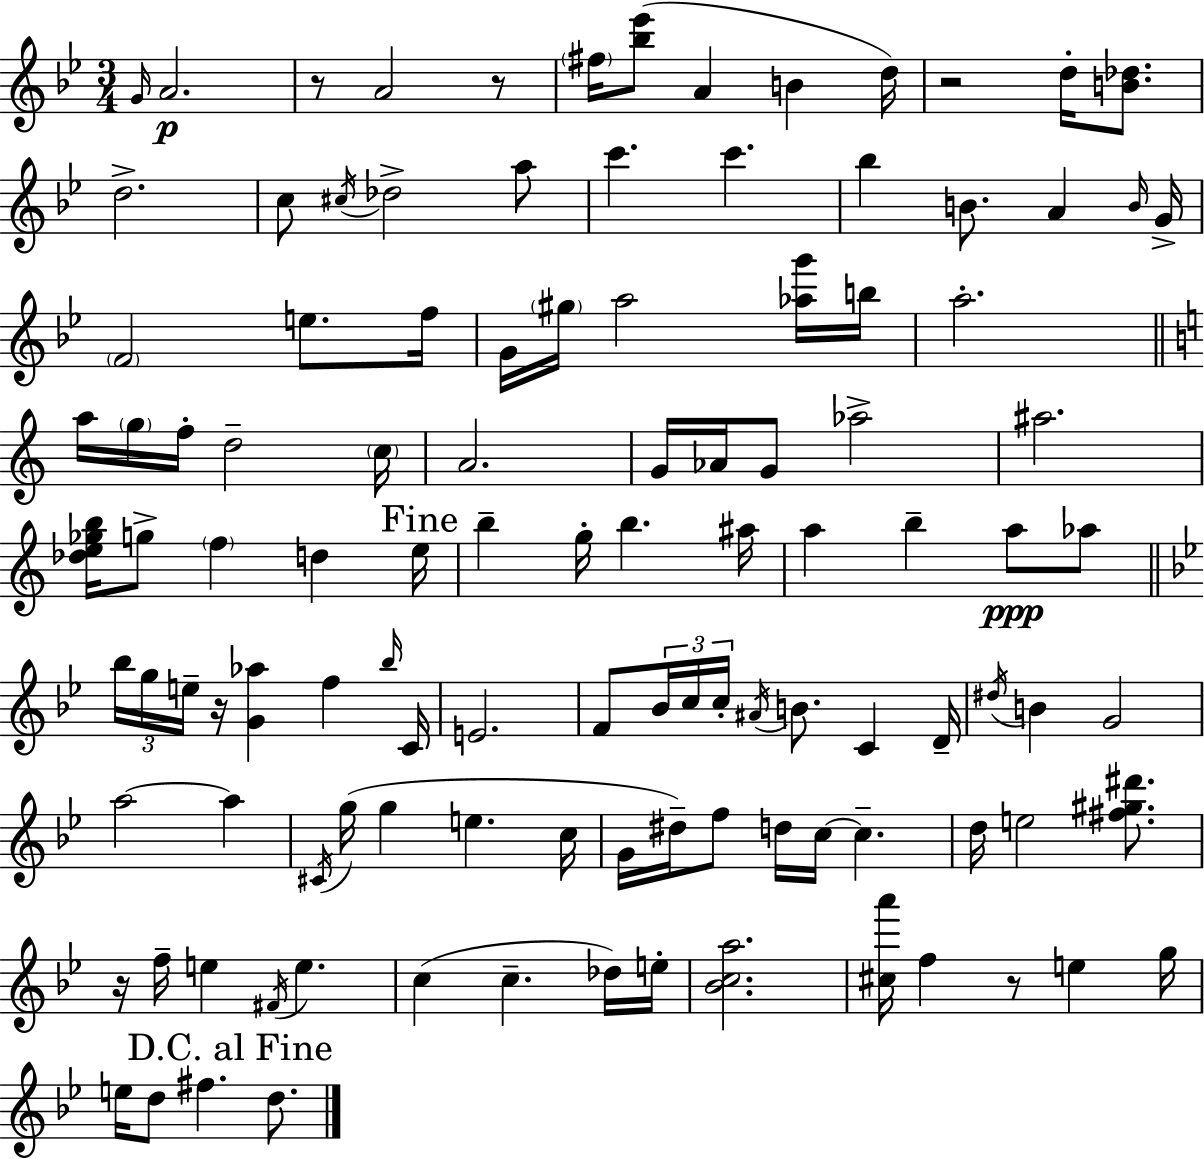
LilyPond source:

{
  \clef treble
  \numericTimeSignature
  \time 3/4
  \key g \minor
  \grace { g'16 }\p a'2. | r8 a'2 r8 | \parenthesize fis''16 <bes'' ees'''>8( a'4 b'4 d''16) | r2 d''16-. <b' des''>8. | \break d''2.-> | c''8 \acciaccatura { cis''16 } des''2-> a''8 | c'''4. c'''4. | bes''4 b'8. a'4 \grace { b'16 } g'16-> | \break \parenthesize f'2 e''8. f''16 | g'16 \parenthesize gis''16 a''2 <aes'' g'''>16 b''16 | a''2.-. | \bar "||" \break \key c \major a''16 \parenthesize g''16 f''16-. d''2-- \parenthesize c''16 | a'2. | g'16 aes'16 g'8 aes''2-> | ais''2. | \break <des'' e'' ges'' b''>16 g''8-> \parenthesize f''4 d''4 e''16 | \once \override Score.RehearsalMark.break-visibility = #begin-of-line-invisible \once \override Score.RehearsalMark.self-alignment-X = #RIGHT \mark "Fine" b''4-- g''16-. b''4. ais''16 | a''4 b''4-- a''8\ppp aes''8 | \bar "||" \break \key bes \major \tuplet 3/2 { bes''16 g''16 e''16-- } r16 <g' aes''>4 f''4 \grace { bes''16 } c'16 | e'2. | f'8 \tuplet 3/2 { bes'16 c''16 c''16-. } \acciaccatura { ais'16 } b'8. c'4 d'16-- | \acciaccatura { dis''16 } b'4 g'2 | \break a''2~ a''4 | \acciaccatura { cis'16 } g''16( g''4 e''4. c''16 | g'16 dis''16--) f''8 d''16 c''16~ c''4.-- | d''16 e''2 <fis'' gis'' dis'''>8. | \break r16 f''16-- e''4 \acciaccatura { fis'16 } e''4. | c''4( c''4.-- des''16) e''16-. | <bes' c'' a''>2. | <cis'' a'''>16 f''4 r8 e''4 g''16 | \break e''16 d''8 fis''4. d''8. | \once \override Score.RehearsalMark.break-visibility = #begin-of-line-invisible \once \override Score.RehearsalMark.self-alignment-X = #RIGHT \mark "D.C. al Fine" \bar "|."
}